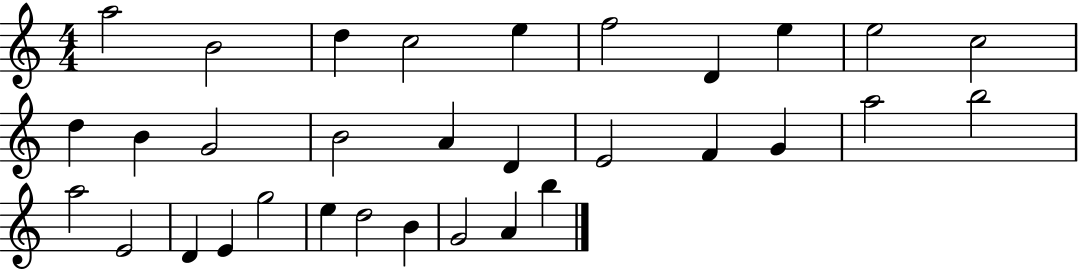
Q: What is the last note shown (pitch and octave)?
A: B5